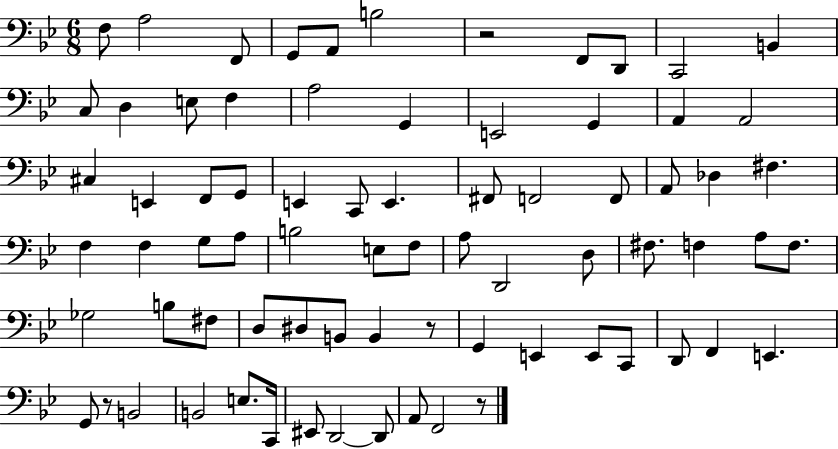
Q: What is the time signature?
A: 6/8